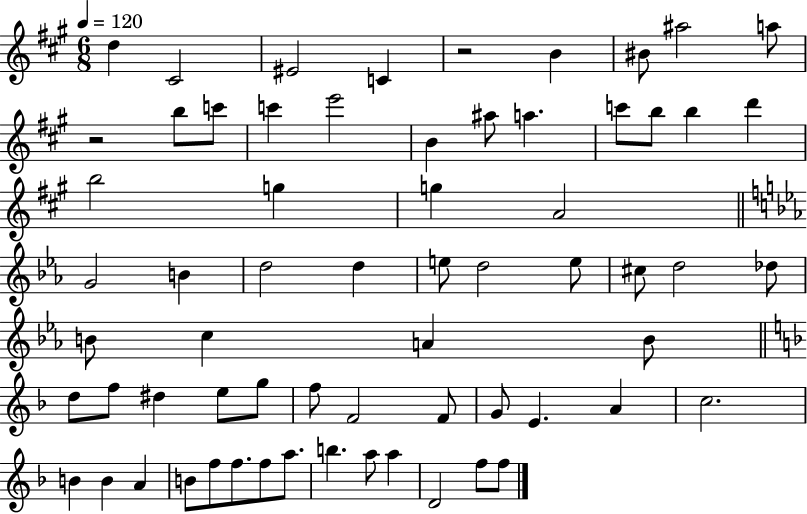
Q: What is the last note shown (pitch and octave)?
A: F5